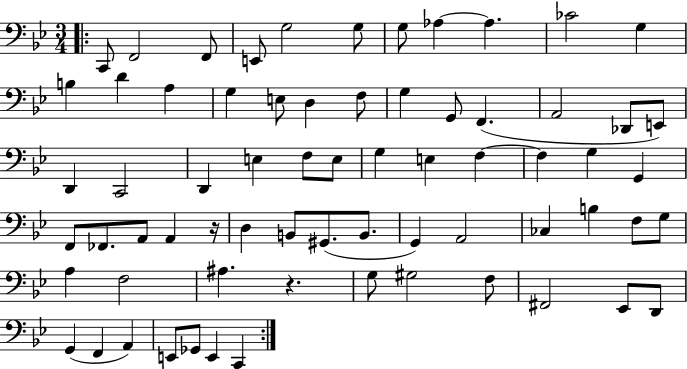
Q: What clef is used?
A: bass